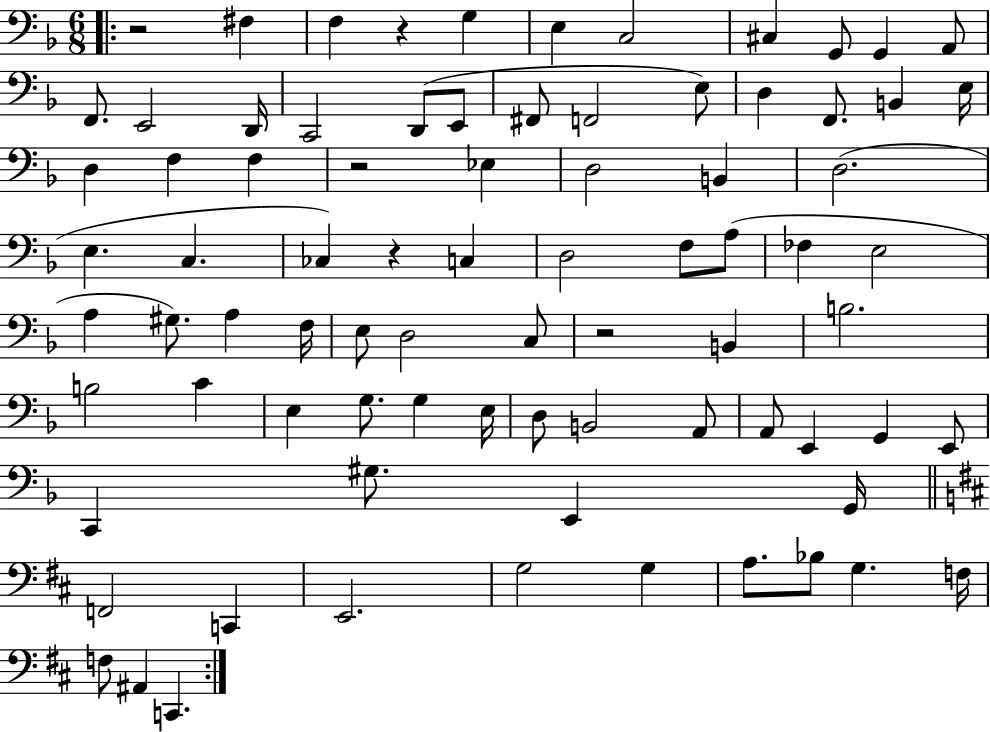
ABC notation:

X:1
T:
M:6/8
L:1/8
K:F clef=bass
|: z4 ^F,2 | F,2 z2 G,2 | E,2 C,4 | ^C,2 G,, G,,2 A,, |
F,,3/2 E,,4 D,,/2 | C,,4 (D,, E,, | ^F,, =F,,4 E,) | D,2 F,,3/2 =B,,2 E,/2 |
D,2 F,2 F,2 | z4 _E,2 | D,4 =B,,2 | (D,6 |
E,3 C,3 | _C,2) z2 =C,2 | D,4 F, (A, | _F,2 E,4 |
A,2 ^G,3/2) A,2 F,/2 | E, D,4 C, | z4 =B,,2 | =B,6 |
=B,4 C2 | E,2 G,3/2 G,2 E,/2 | D, =B,,4 A,, | A,, E,,2 G,,2 E,, |
C,,2 ^G,3/2 E,,2 =G,,/2 ||
K:D clef=bass
=F,,4 =C,,2 | E,,6 | G,4 G,2 | A,3/2 _B, G,3 =F,/2 |
=F, ^A,,2 =C,,3 :|